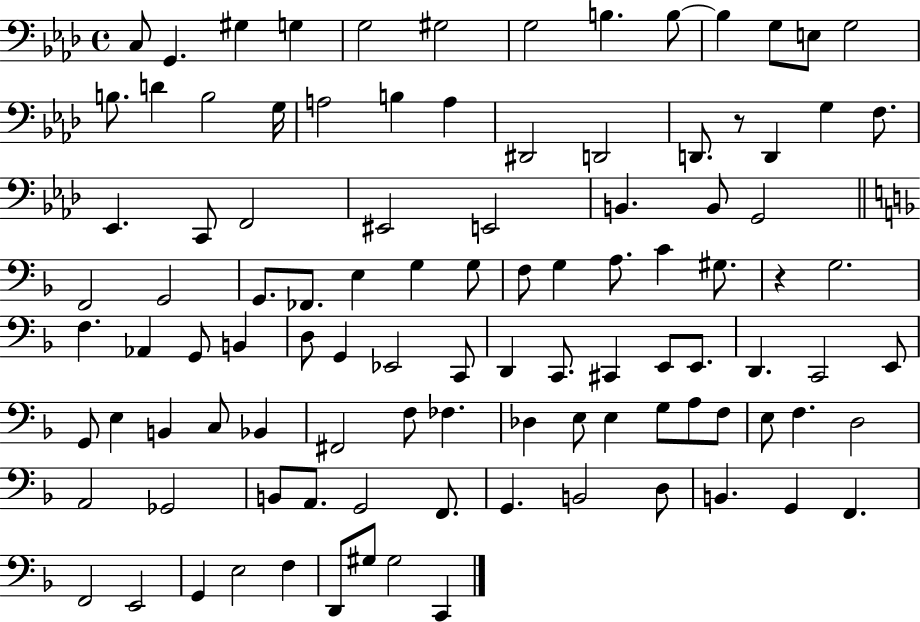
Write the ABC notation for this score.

X:1
T:
M:C
L:1/8
K:Ab clef=bass
C, G,,3 ^G,2 =G,2 | G,4 ^G,4 | G,4 =B,3 =B,- | =B,2 G, =E, G,4 |
=B,3/2 =D2 =B,4 G,/2 | =A,4 =B,2 =A,2 | ^D,,4 =D,,4 | =D,,3/2 z =D,,2 G,2 F,3/2 |
E,,3 C,, F,,4 | ^E,,4 =E,,4 | =B,,3 =B,, G,,4 ||
K:F clef=bass
F,,4 G,,4 | G,,3/2 _F,,3/2 E,2 G,2 G, | F, G,2 A,3/2 C2 ^G,3/2 | z2 G,6 |
F,3 _A,,2 G,, =B,,2 | D, G,,2 _E,,4 C,, | D,,2 C,,3/2 ^C,,2 E,, E,,3/2 | D,,3 C,,4 E,, |
G,, E,2 =B,,2 C, _B,,2 | ^F,,4 =F, _F,3 | _D,2 E, E,2 G, A, F, | E, F,3 D,4 |
A,,4 _G,,4 | =B,, A,,3/2 G,,4 F,,3/2 | G,,3 =B,,4 D, | =B,,3 G,,2 F,,3 |
F,,4 E,,4 | G,,2 E,4 F,2 | D,, ^G, ^G,4 C,,2 |]